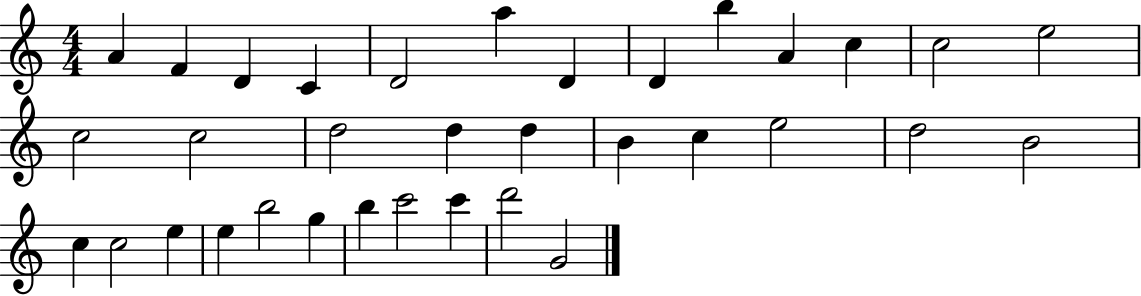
X:1
T:
M:4/4
L:1/8
K:C
A2 F2 D2 C2 | D4 a2 D2 | D2 b2 A2 c2 | c4 e4 |
c4 c4 | d4 d2 d2 | B2 c2 e4 | d4 B4 |
c2 c4 e2 | e2 b4 g2 | b2 c'4 c'2 | d'4 G4 |]